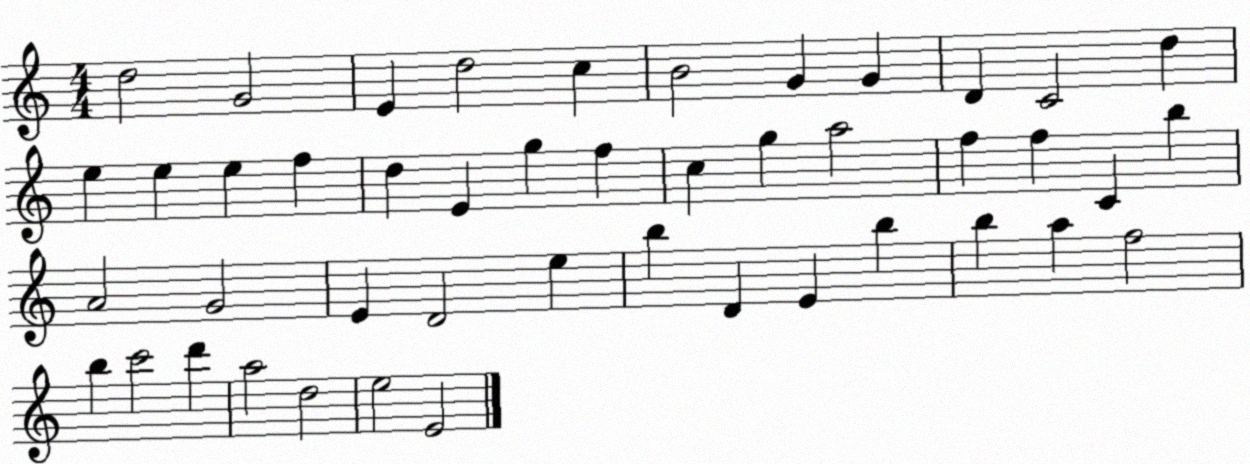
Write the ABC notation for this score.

X:1
T:
M:4/4
L:1/8
K:C
d4 G4 | E2 d4 c2 | B4 G2 G2 | D2 C4 d2 |
e2 e2 e2 f2 | d2 E2 g2 f2 | c2 g2 a4 | f2 f2 C2 b2 |
A4 G4 | E2 D4 e2 | b2 D2 E2 b2 | b2 a2 f4 |
b2 c'4 d'2 | a4 d4 | e4 E4 |]